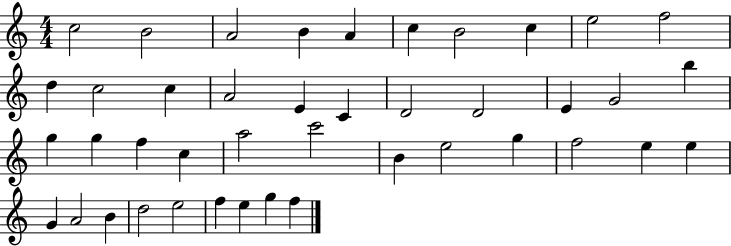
{
  \clef treble
  \numericTimeSignature
  \time 4/4
  \key c \major
  c''2 b'2 | a'2 b'4 a'4 | c''4 b'2 c''4 | e''2 f''2 | \break d''4 c''2 c''4 | a'2 e'4 c'4 | d'2 d'2 | e'4 g'2 b''4 | \break g''4 g''4 f''4 c''4 | a''2 c'''2 | b'4 e''2 g''4 | f''2 e''4 e''4 | \break g'4 a'2 b'4 | d''2 e''2 | f''4 e''4 g''4 f''4 | \bar "|."
}